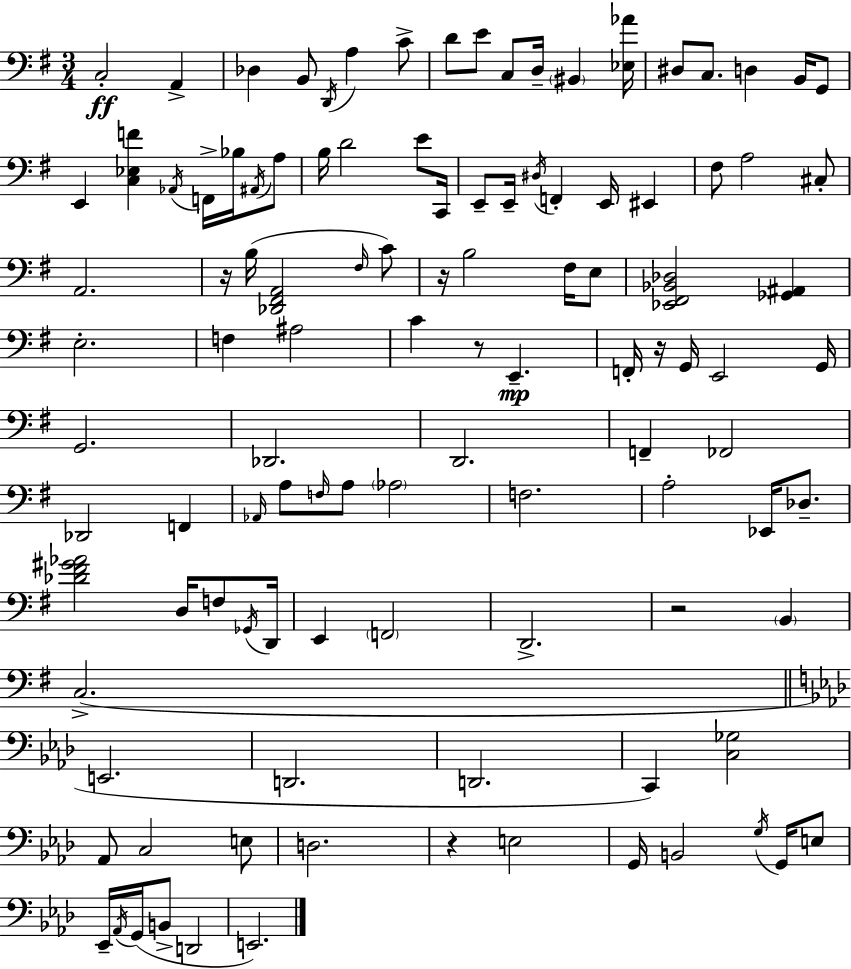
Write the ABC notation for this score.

X:1
T:
M:3/4
L:1/8
K:Em clef=bass
!ff!.C,4 !accent!A,,2 | _D,2 B,, {/=D,,/2} A,2 !accent!C | D E C, !tenuto!D,/2 ^B,,2 [_E,_A]/2 | ^D, C,3/2 =D,2 B,,/2 G,, |
E,,2 [C,_E,=F]2 {/_A,,/2} !accent!=F,,/2 _B,/2 {/^A,,/2} =A, | B,/2 D4 E C,,/2 | !tenuto!E,, !tenuto!E,,/2 {/^D,/2} .=F,,2 E,,/2 ^E,,2 | F, A,4 .^C, |
A,,6 | z/2 (B,/2 [_D,,F,,A,,]4 {F,/2} C) | z/2 B,4 F,/2 E, | [_E,,F,,_B,,_D,]4 [_G,,^A,,]2 |
.E,6 | =F,2 ^A,4 | C2 z !mp!!tenuto!E,,3 | .=F,,/2 z/2 G,,/2 E,,4 G,,/2 |
G,,6 | _D,,6 | D,,6 | !tenuto!=F,,2 _F,,4 |
_D,,4 =F,,2 | {_A,,/2} =A, {=F,/2} =A, _A,4 | =F,6 | .A,4 _E,,/2 !tenuto!_D,3/2 |
[_DF^G_A]4 =D,/2 =F, {/_G,,/2} =D,,/2 | E,,2 =F,,4 | !accent!D,,6 | z4 B,,2 |
(!accent!C,6 ||
K:Ab clef=bass
=E,,6 | =D,,6 | =D,,6 | C,,2) [C,_G,]4 |
A,, C,4 =E, | =D,6 | z2 =E,4 | G,,/2 =B,,4 {/G,/2} G,,/2 =E, |
!tenuto!E,,/2 {/A,,/2} (G,,/2 !accent!=B,, =D,,4 | =E,,6) |]